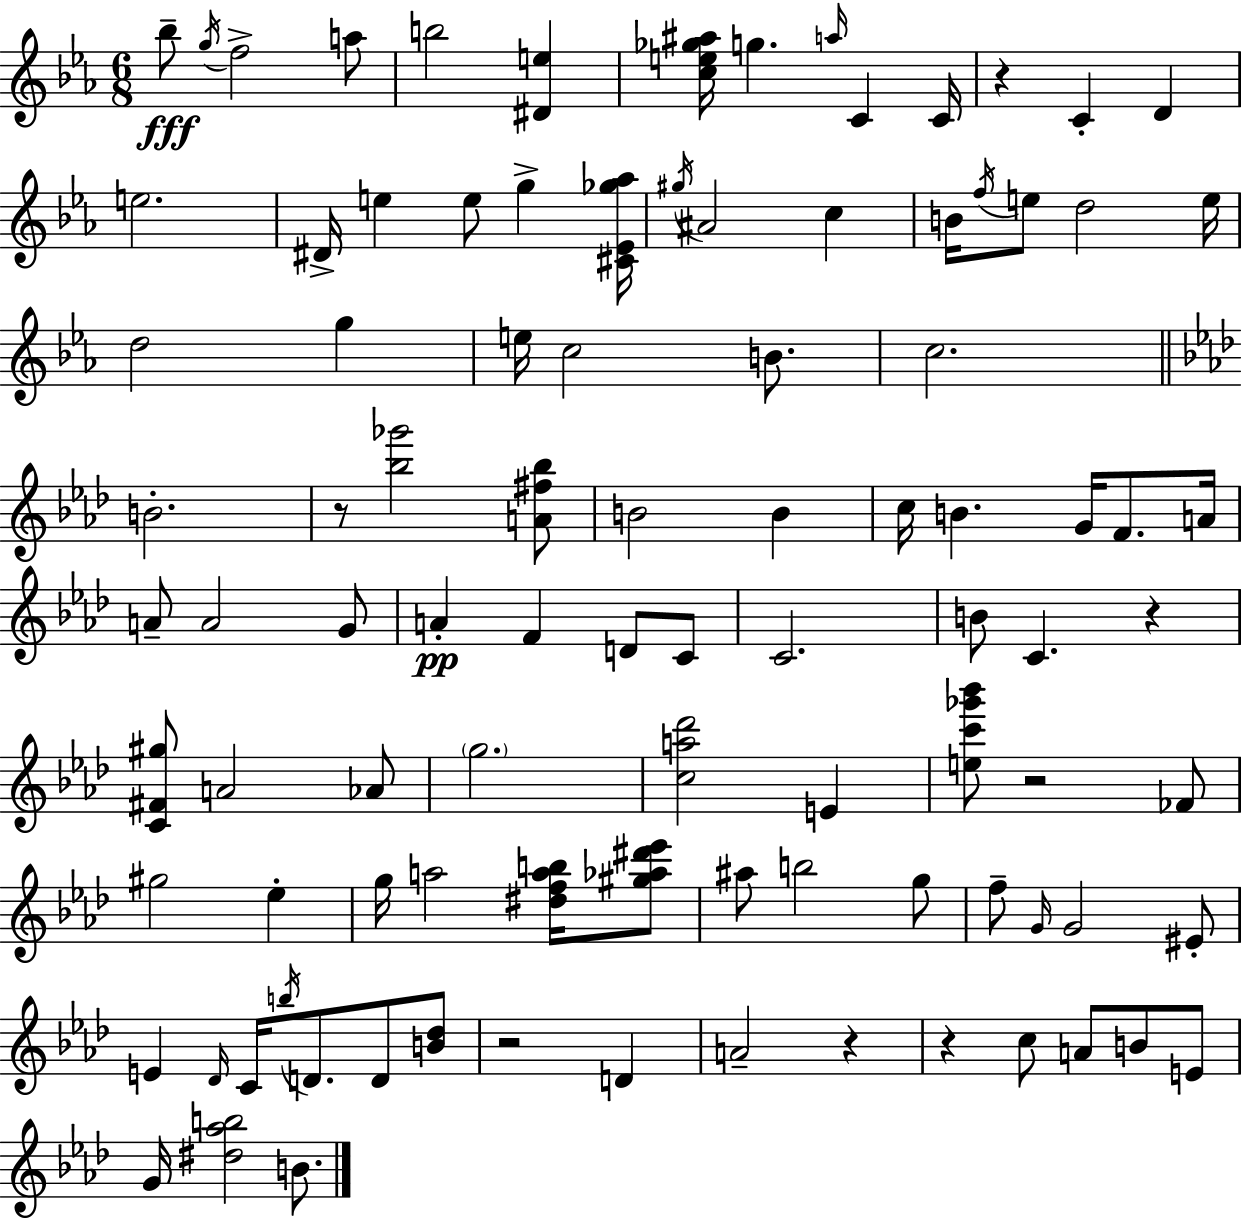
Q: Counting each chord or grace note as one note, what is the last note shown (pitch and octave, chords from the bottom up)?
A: B4